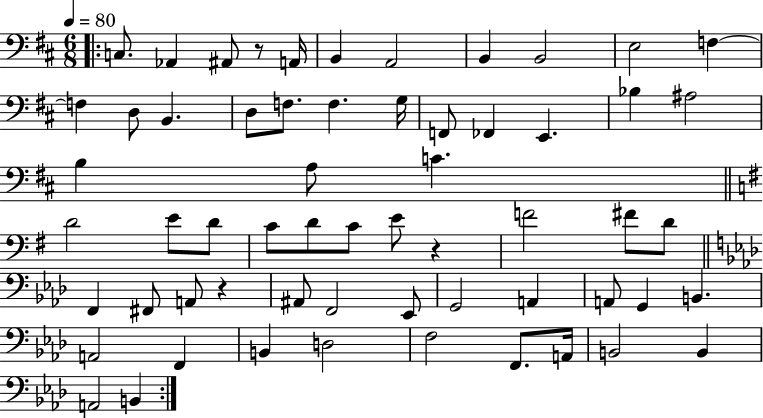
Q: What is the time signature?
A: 6/8